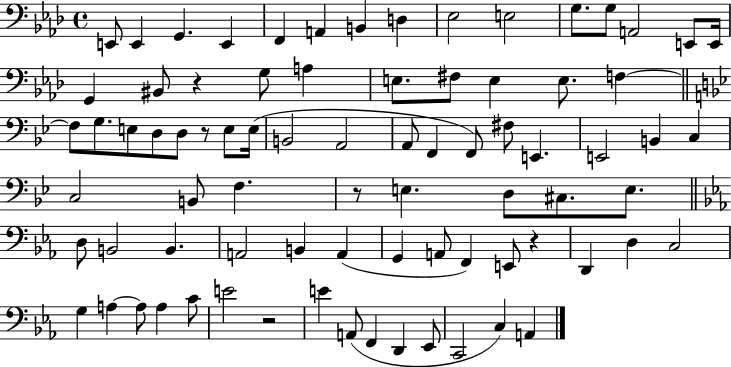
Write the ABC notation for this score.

X:1
T:
M:C
L:1/8
K:Ab clef=bass
=E,, =E,,2 G,,3 =E,,2 | F,,2 =A,,2 =B,,2 =D,2 | E,4 =E,4 | G,3/2 G, =A,,4 =E,, =E,,/2 |
G,,2 ^B,, z2 G, =A,2 | =E,3/2 ^F, =E,2 =E,3/2 =F,2- ||
K:Bb clef=bass
F, G,3/2 =E, D, D, z =E, (=E,/2 | =B,,4 A,,4 | A,, F,,2 F,,) ^F, =E,,3 | =E,,4 =B,,2 C,2 |
C,4 =B,, F,3 | z =E,3 D, ^C,3/2 =E,3/2 ||
K:Eb clef=bass
D, =B,,4 =B,,3 | =A,,4 =B,,2 (=A,,2 | G,,2 =A,, F,,2) =E,, z2 | D,,2 D,2 C,4 |
G,2 =A,2- =A, =A,2 C | =E4 z4 | =E2 (=A,, F,,2 D,,2 _E,, | C,,4 C,2) =A,,2 |]